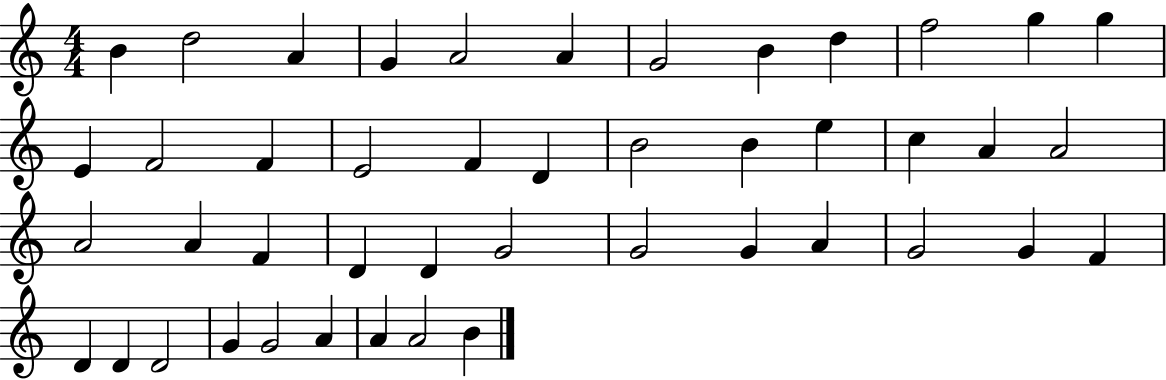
{
  \clef treble
  \numericTimeSignature
  \time 4/4
  \key c \major
  b'4 d''2 a'4 | g'4 a'2 a'4 | g'2 b'4 d''4 | f''2 g''4 g''4 | \break e'4 f'2 f'4 | e'2 f'4 d'4 | b'2 b'4 e''4 | c''4 a'4 a'2 | \break a'2 a'4 f'4 | d'4 d'4 g'2 | g'2 g'4 a'4 | g'2 g'4 f'4 | \break d'4 d'4 d'2 | g'4 g'2 a'4 | a'4 a'2 b'4 | \bar "|."
}